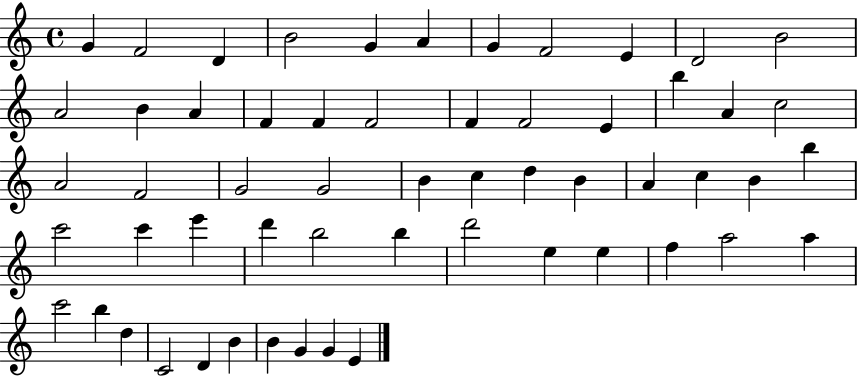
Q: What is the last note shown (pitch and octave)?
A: E4